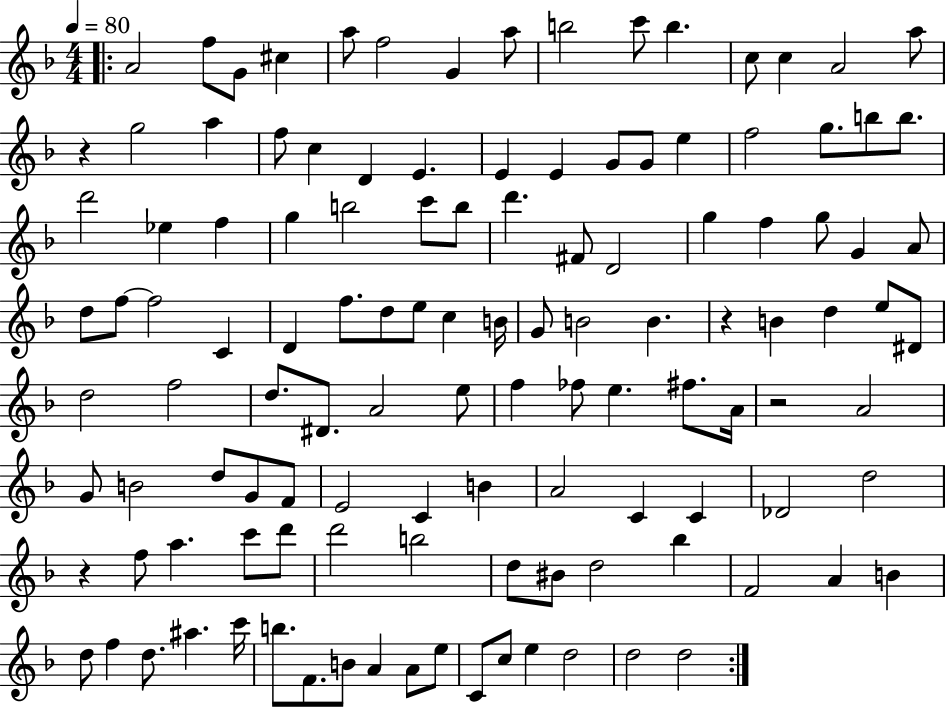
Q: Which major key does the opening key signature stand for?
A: F major